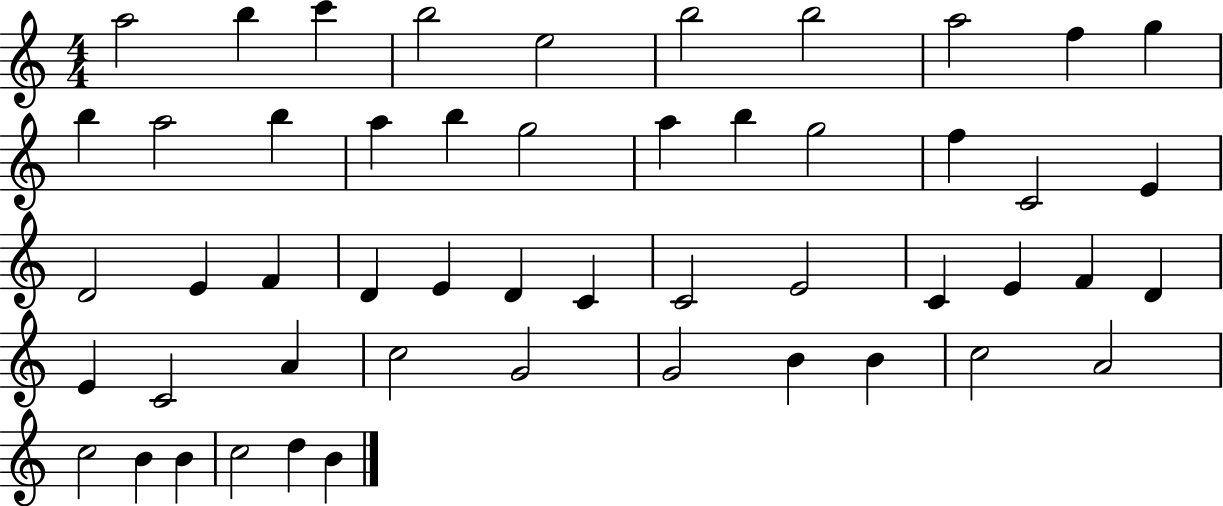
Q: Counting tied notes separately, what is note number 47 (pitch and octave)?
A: B4